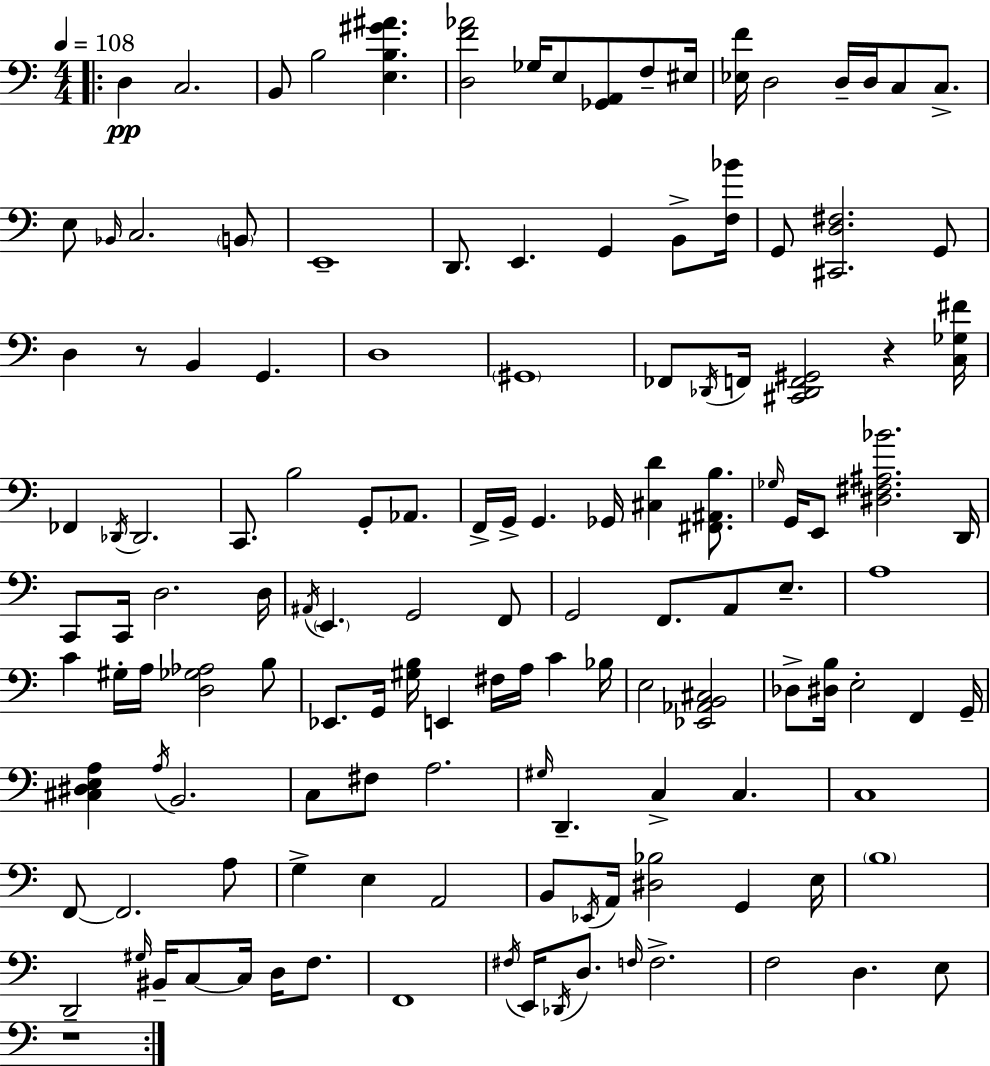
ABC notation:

X:1
T:
M:4/4
L:1/8
Q:1/4=108
K:Am clef=bass
|: !pp!D,2 C,6 | B,, B,4 [E,B,^G^A]3 | [D,F_A]4 _G,/2 E, [_G,,=A,,] !tenuto!F, ^E,/2 | [_E,F]/2 D,4 !tenuto!D,/2 D,/2 C, !accent!C,3/2 |
E, {_B,,/2} C,6 =B,, | !tenuto!E,,8 | D,,3/2 E,,3 G,,2 !accent!B,, [F,_B]/2 | G,, [^C,,D,^F,]6 G,, |
D,2 z B,,2 G,,3 | D,8 | ^G,,8 | _F,, {/_D,,/2} =F,,/2 [^C,,_D,,=F,,^G,,]4 z2 [=C,_G,^F]/2 |
_F,,2 {/_D,,/2} _D,,6 | C,,3/2 B,4 .G,, _A,,3/2 | !accent!F,,/2 !accent!G,,/2 G,,3 _G,,/2 [^C,D]2 [^F,,^A,,B,]3/2 | {_G,/2} =G,,/2 E,, [^D,^F,^A,_B]6 =D,,/2 |
C,, C,,/2 D,6 D,/2 | {/^A,,/2} E,,3 G,,4 F,, | G,,4 F,,3/2 A,, !tenuto!E,3/2 | A,8 |
C2 .^G,/2 A,/2 [D,_G,_A,]4 B, | _E,,3/2 G,,/2 [^G,B,]/2 =E,,2 ^F,/2 A,/2 C2 _B,/2 | E,4 [_E,,_A,,B,,^C,]4 | !accent!_D, [^D,B,]/2 .E,4 F,,2 !tenuto!G,,/2 |
[^C,^D,E,A,]2 {/A,/2} B,,6 | C, ^F, A,6 | {^G,/2} !tenuto!D,,3 !accent!C,2 C,3 | C,8 |
F,,- F,,6 A, | !accent!G,2 E,2 A,,4 | B,, {/_E,,/2} A,,/2 [^D,_B,]4 G,,2 =E,/2 | B,8 |
!tenuto!D,,4 {^G,/2} !tenuto!^B,,/2 C,- C,/2 D,/2 F,3/2 | F,,8 | {/^F,/2} E,,/2 {/_D,,/2} =D,3/2 {=F,/2} !accent!=F,6 | F,4 D,3 E, |
z8 :|